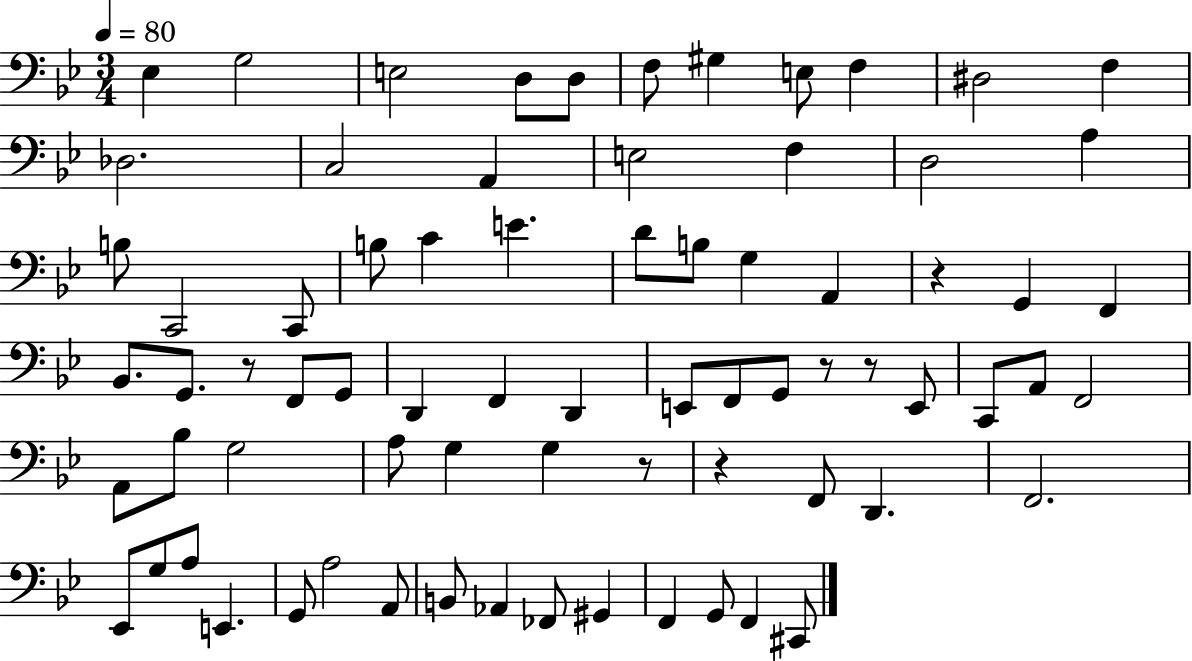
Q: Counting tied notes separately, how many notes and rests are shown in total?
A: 74